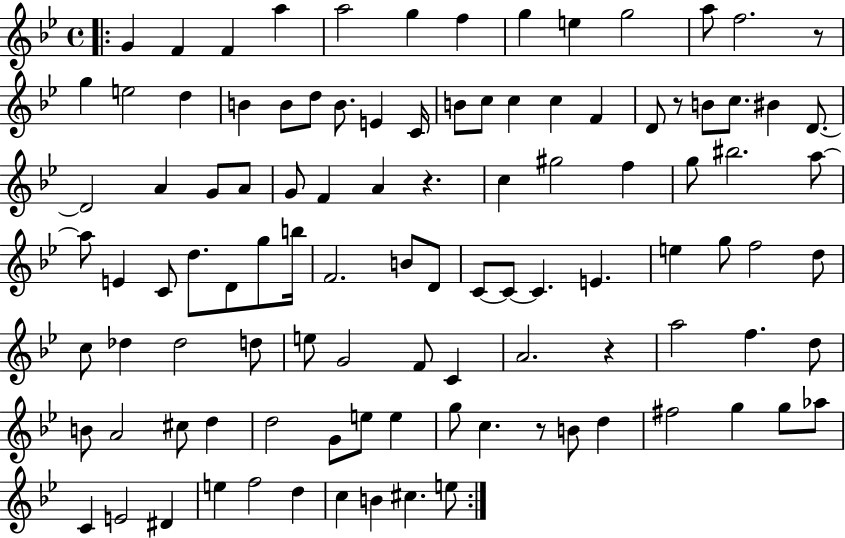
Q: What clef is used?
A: treble